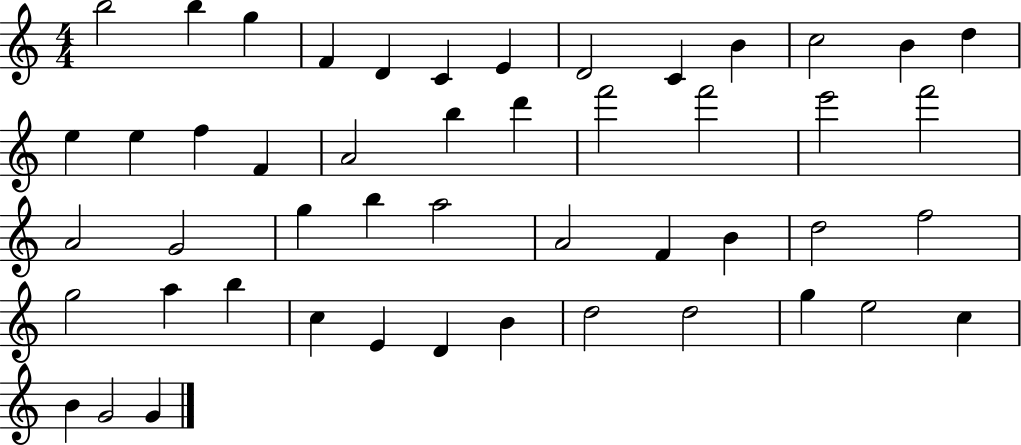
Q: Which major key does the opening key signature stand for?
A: C major